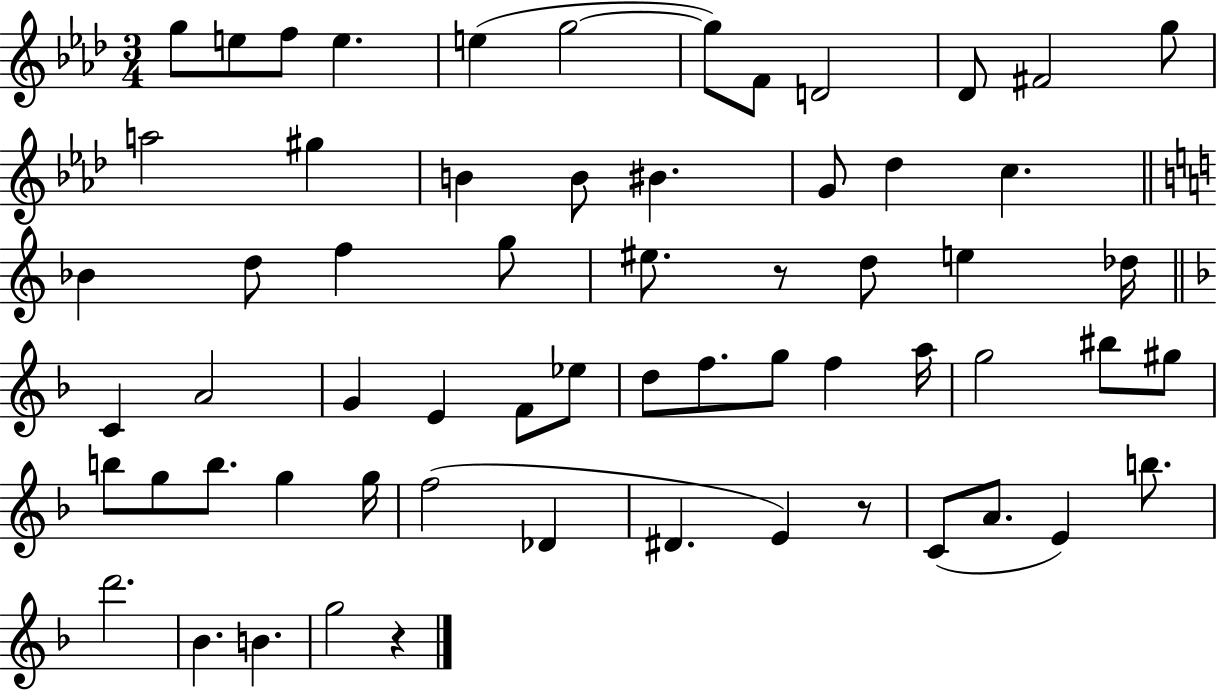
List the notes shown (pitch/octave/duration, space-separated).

G5/e E5/e F5/e E5/q. E5/q G5/h G5/e F4/e D4/h Db4/e F#4/h G5/e A5/h G#5/q B4/q B4/e B#4/q. G4/e Db5/q C5/q. Bb4/q D5/e F5/q G5/e E#5/e. R/e D5/e E5/q Db5/s C4/q A4/h G4/q E4/q F4/e Eb5/e D5/e F5/e. G5/e F5/q A5/s G5/h B#5/e G#5/e B5/e G5/e B5/e. G5/q G5/s F5/h Db4/q D#4/q. E4/q R/e C4/e A4/e. E4/q B5/e. D6/h. Bb4/q. B4/q. G5/h R/q